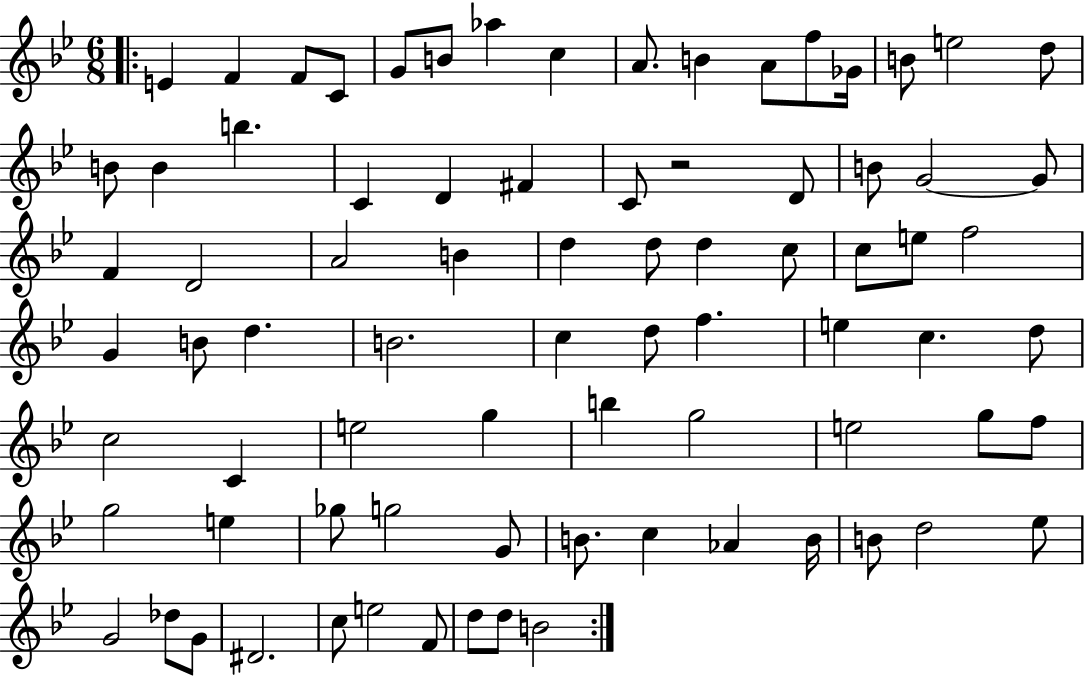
E4/q F4/q F4/e C4/e G4/e B4/e Ab5/q C5/q A4/e. B4/q A4/e F5/e Gb4/s B4/e E5/h D5/e B4/e B4/q B5/q. C4/q D4/q F#4/q C4/e R/h D4/e B4/e G4/h G4/e F4/q D4/h A4/h B4/q D5/q D5/e D5/q C5/e C5/e E5/e F5/h G4/q B4/e D5/q. B4/h. C5/q D5/e F5/q. E5/q C5/q. D5/e C5/h C4/q E5/h G5/q B5/q G5/h E5/h G5/e F5/e G5/h E5/q Gb5/e G5/h G4/e B4/e. C5/q Ab4/q B4/s B4/e D5/h Eb5/e G4/h Db5/e G4/e D#4/h. C5/e E5/h F4/e D5/e D5/e B4/h